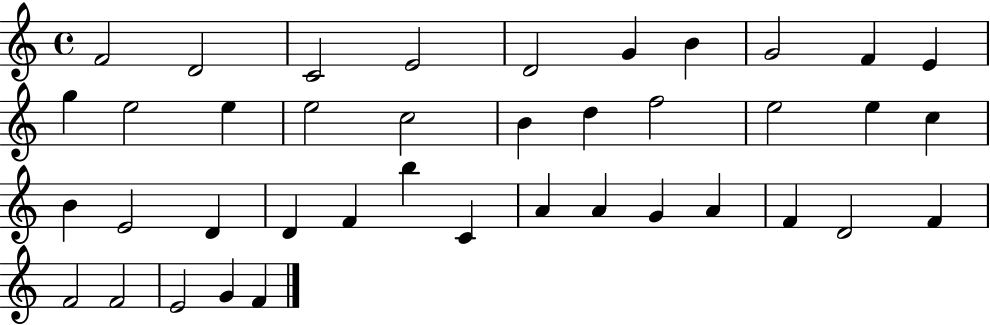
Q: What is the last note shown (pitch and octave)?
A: F4